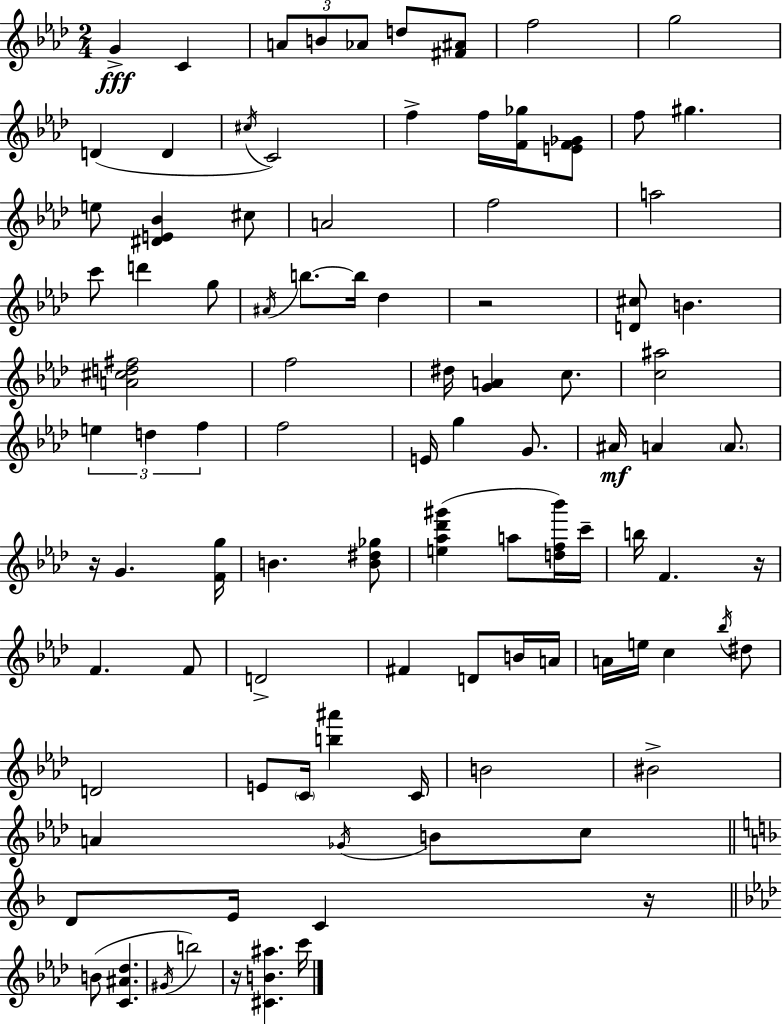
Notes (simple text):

G4/q C4/q 3(A4/e B4/e Ab4/e) D5/e [F#4,A#4]/e F5/h G5/h D4/q D4/q {C#5/s} C4/h F5/q F5/s [F4,Gb5]/s [E4,F4,Gb4]/e F5/e G#5/q. E5/e [D#4,E4,Bb4]/q C#5/e A4/h F5/h A5/h C6/e D6/q G5/e {A#4/s} B5/e. B5/s Db5/q R/h [D4,C#5]/e B4/q. [A4,C#5,D5,F#5]/h F5/h D#5/s [G4,A4]/q C5/e. [C5,A#5]/h 3(E5/q D5/q F5/q) F5/h E4/s G5/q G4/e. A#4/s A4/q A4/e. R/s G4/q. [F4,G5]/s B4/q. [B4,D#5,Gb5]/e [E5,Ab5,Db6,G#6]/q A5/e [D5,F5,Bb6]/s C6/s B5/s F4/q. R/s F4/q. F4/e D4/h F#4/q D4/e B4/s A4/s A4/s E5/s C5/q {Bb5/s} D#5/e D4/h E4/e C4/s [B5,A#6]/q C4/s B4/h B#4/h A4/q {Gb4/s} B4/e C5/e D4/e E4/s C4/q R/s B4/e [C4,A#4,Db5]/q. {G#4/s} B5/h R/s [C#4,B4,A#5]/q. C6/s